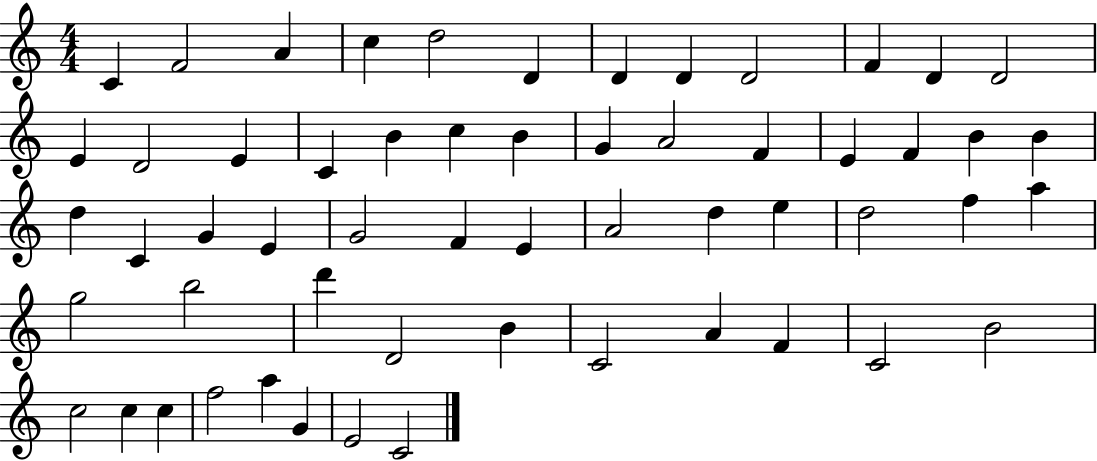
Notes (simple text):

C4/q F4/h A4/q C5/q D5/h D4/q D4/q D4/q D4/h F4/q D4/q D4/h E4/q D4/h E4/q C4/q B4/q C5/q B4/q G4/q A4/h F4/q E4/q F4/q B4/q B4/q D5/q C4/q G4/q E4/q G4/h F4/q E4/q A4/h D5/q E5/q D5/h F5/q A5/q G5/h B5/h D6/q D4/h B4/q C4/h A4/q F4/q C4/h B4/h C5/h C5/q C5/q F5/h A5/q G4/q E4/h C4/h